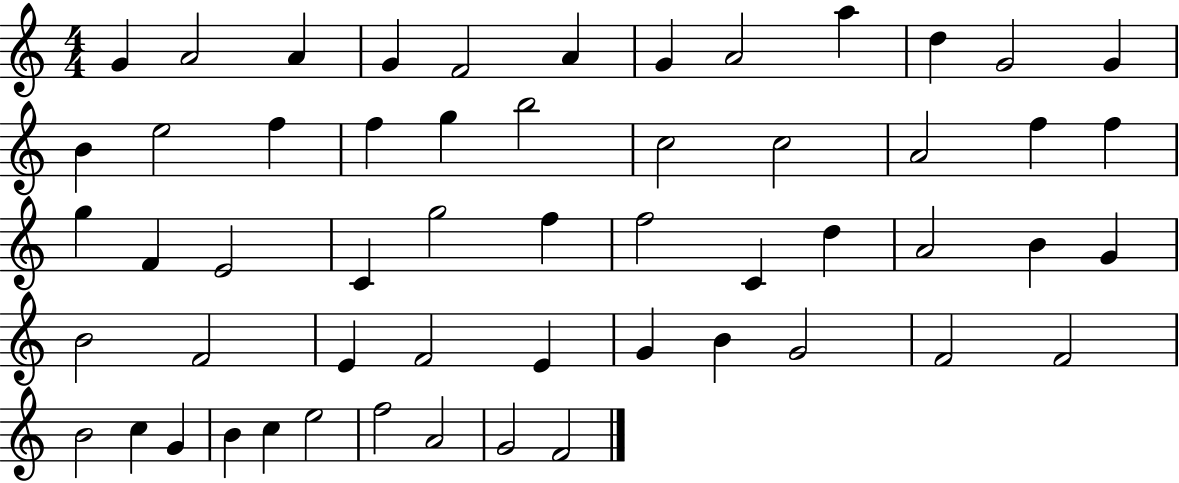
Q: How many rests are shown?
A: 0